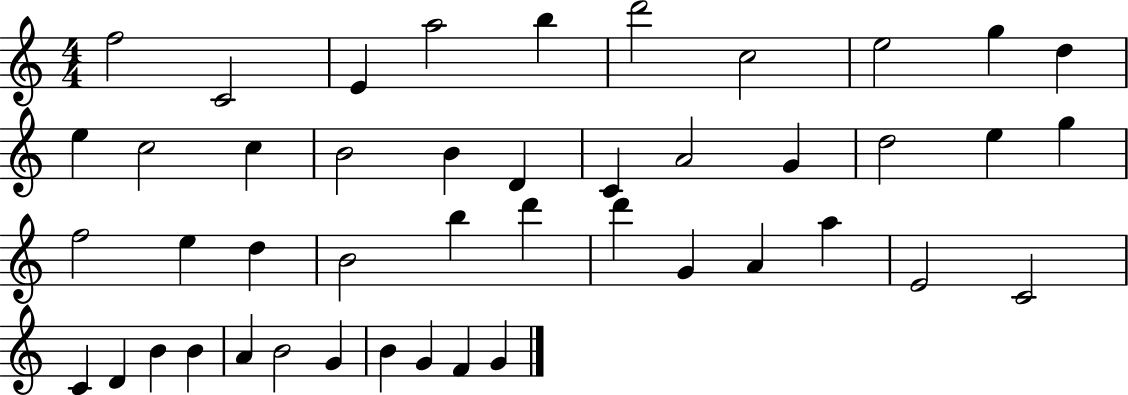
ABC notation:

X:1
T:
M:4/4
L:1/8
K:C
f4 C4 | E2 a4 b2 | d'4 c4 | e4 g2 d2 |
e2 c4 c2 | B4 B2 D2 | C2 A4 G2 | d4 e2 g2 |
f4 e2 d2 | B4 b2 d'2 | d'2 G2 A2 a2 | E4 C4 |
C2 D2 B2 B2 | A2 B4 G2 | B2 G2 F2 G2 |]